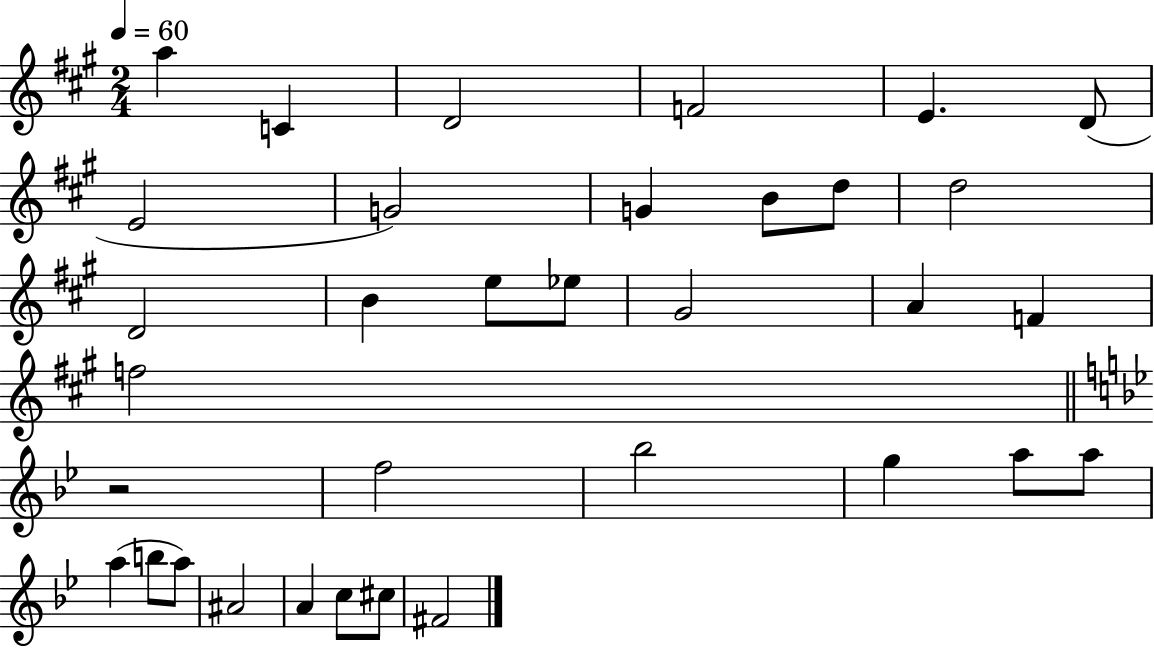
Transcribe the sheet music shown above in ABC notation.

X:1
T:
M:2/4
L:1/8
Q:1/4=60
K:A
a2 =C2 | D4 | =F4 | E3 (D |
E4 | =G4) | =G2 B d | d4 |
D4 | B2 e _e | G4 | A2 =F2 |
=f4 ||
K:Bb
z4 | f4 | b4 | g2 a a |
(a2 =b a) | ^A4 | A2 c ^c | ^F4 |]